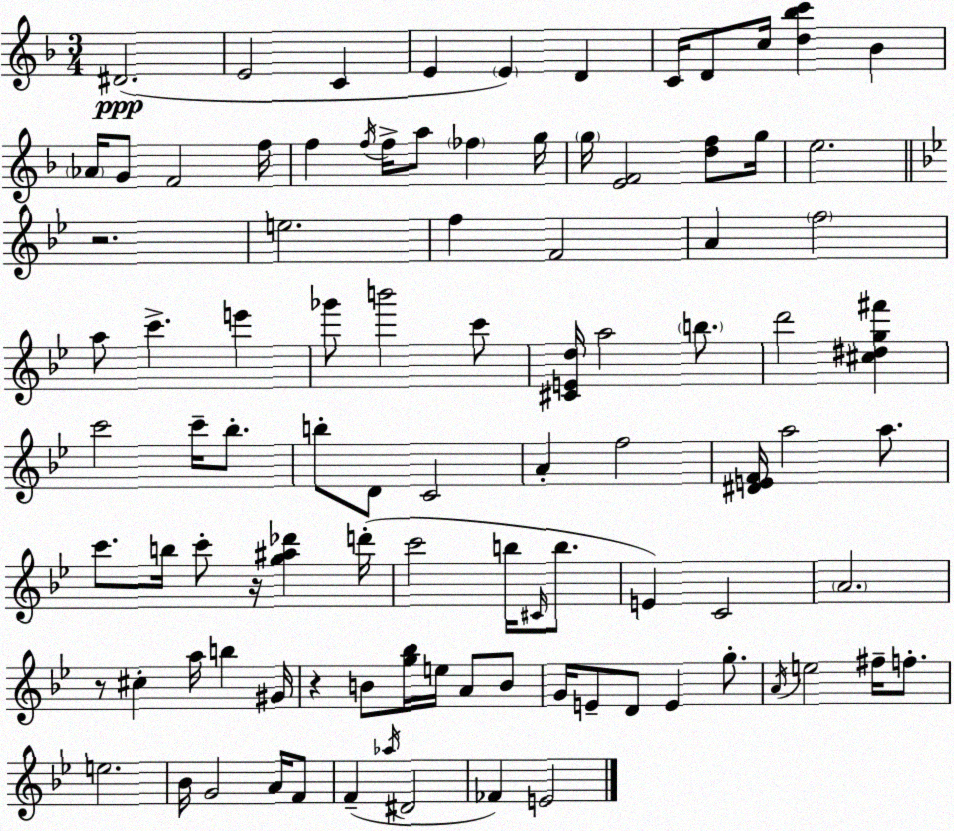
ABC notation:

X:1
T:
M:3/4
L:1/8
K:Dm
(!ppp!^D6 | E4 C2 | E2 E2) D2 | C/2 D c/2 [dbc']2 B2 |
_A/2 G F4 f/2 | f2 {/f/2} !accent!f/2 a _f2 g/2 | g/2 [EF]4 [df] g/2 | e6 ||
K:Gm
z6 | =e6 | f2 F4 | A2 f4 |
a !accent!c'3 =e'2 | _g' =b'4 c' | [^C=Ed]/2 a4 =b3/2 | d'4 [^c^dg^f']2 |
c'4 !tenuto!c'/2 .b3/2 | .=b D C4 | .A2 f4 | [^D=EF]/2 a4 a3/2 |
c'3/2 =b/2 .c' z/2 [g^a_d']2 (.=d'/2 | c'4 =b/2 {^C/2} =b3/2 | =E2) C4 | A6 |
z .^c2 a/2 =b2 ^G/2 | z2 =B [g_b]/2 =e/2 A =B | G/2 !tenuto!=E D =E2 .g3/2 | {/A/2} =e4 !tenuto!^f/2 .=f3/2 |
=e6 | B/2 G4 A/2 F | (!tenuto!F2 {/_a/2} ^D4 | _F2) =E4 |]